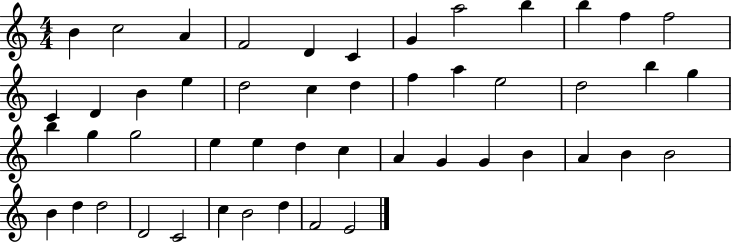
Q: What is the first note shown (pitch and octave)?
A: B4